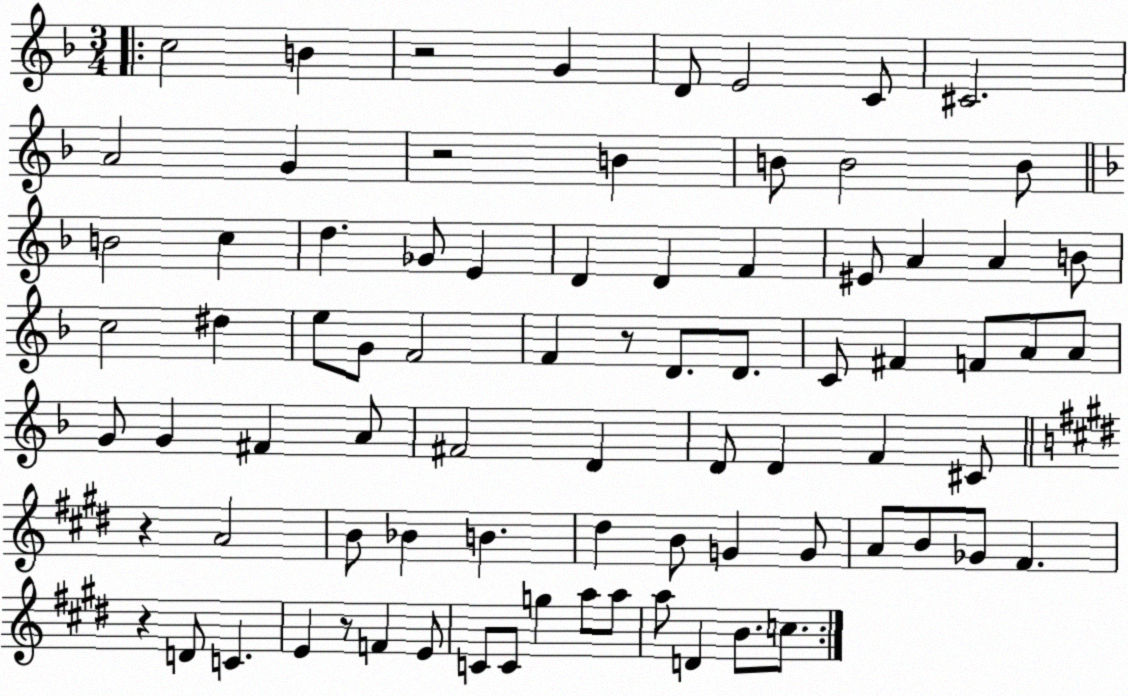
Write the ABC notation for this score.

X:1
T:
M:3/4
L:1/8
K:F
|: c4 =B2 | z4 G2 | D E4 C | ^C6 |
A4 G2 | z4 =B2 | =B =B4 =B ||
K:F
=B4 c2 | d3 _G E2 | D2 D2 F2 | ^E A2 A2 =B |
c4 ^d2 | e G F4 | F2 z D3/2 D3/2 | C ^F2 =F A A |
G G2 ^F2 A | ^F4 D2 | D D2 F2 ^C ||
K:E
z2 A4 | B _B2 =B3 | d2 B =G2 =G | A B _G F3 |
z2 =D =C3 | E2 z =F2 E | =C =C =g2 a a | a =D2 B3/2 =c3/2 :|